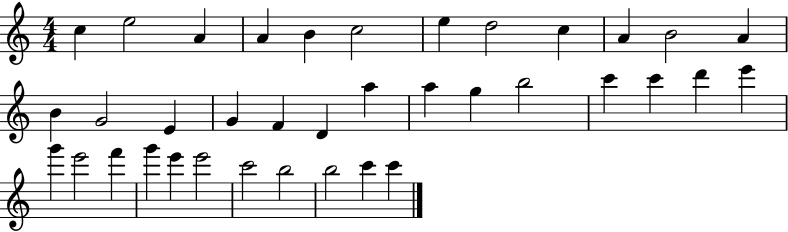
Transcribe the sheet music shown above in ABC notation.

X:1
T:
M:4/4
L:1/8
K:C
c2 e4 A2 | A2 B2 c4 | e2 d4 c2 | A2 B4 A2 |
B2 G4 E2 | G2 F2 D2 a2 | a2 g2 b4 | c'2 c'2 d'2 e'2 |
g'2 e'4 f'2 | g'2 e'2 e'4 | c'4 b4 | b4 c'2 c'2 |]